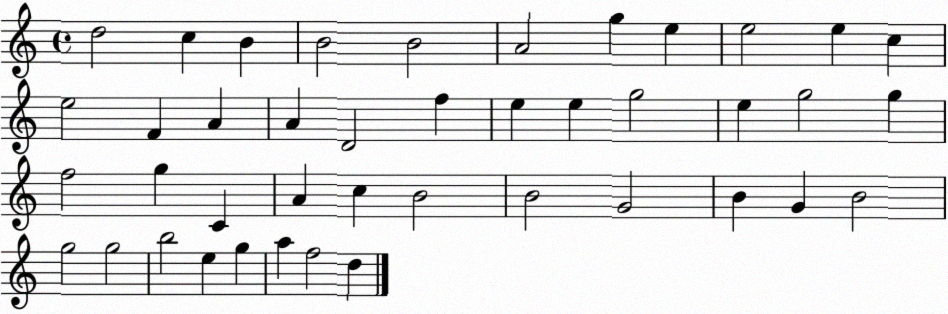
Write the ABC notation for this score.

X:1
T:
M:C
L:1/8
K:C
d4 c2 B2 | B4 B4 | A4 g2 e2 | e4 e2 c2 |
e4 F2 A2 | A2 D4 f2 | e2 e2 g4 | e2 g4 g2 |
f4 g2 C2 | A2 c2 B4 | B4 G4 | B2 G2 B4 |
g4 g4 | b4 e2 g2 | a2 f4 d2 |]